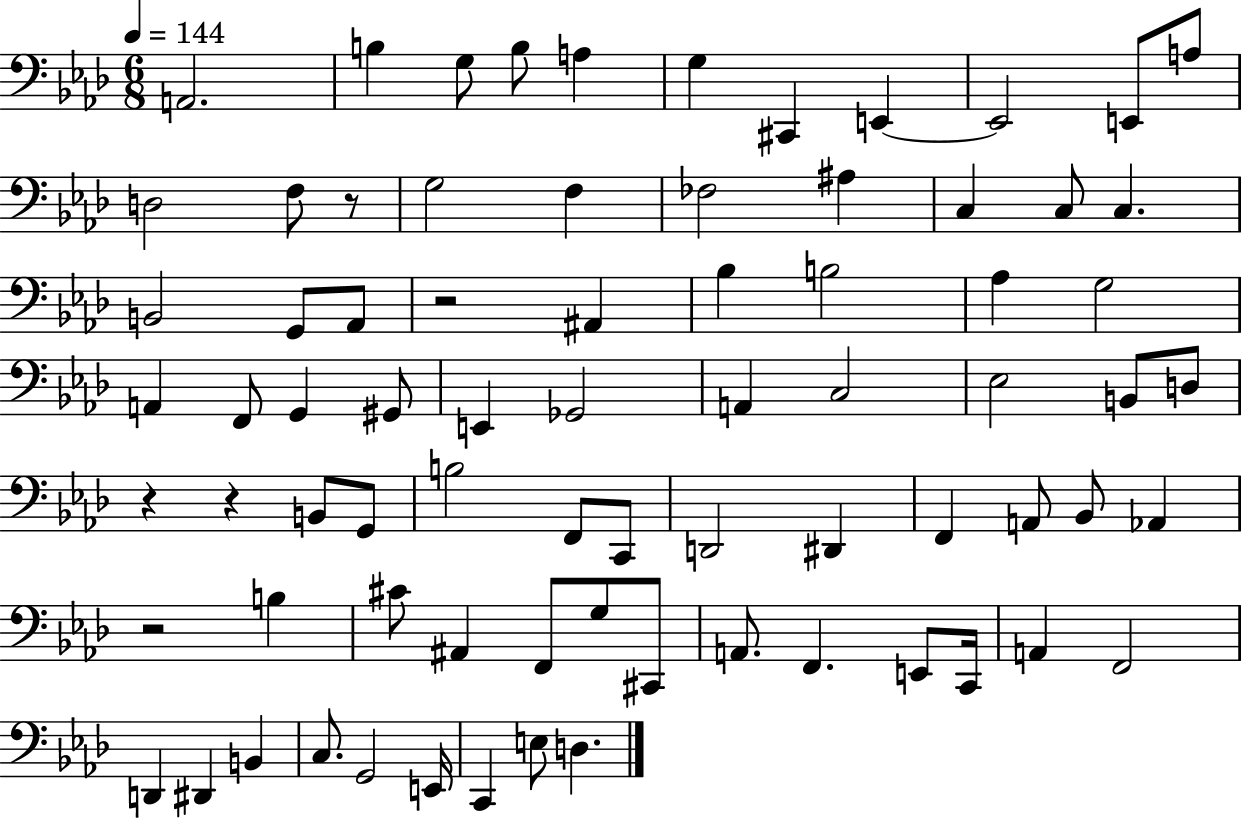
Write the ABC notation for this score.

X:1
T:
M:6/8
L:1/8
Q:1/4=144
K:Ab clef=bass
=A,,6 | =B,2 G, =B, =A,2 | G,2 ^C,,2 =E,,2- | =E,,4 =E,, =A, |
=D,4 F, z | G,4 F,2 | _F,4 ^A,2 | C,2 C, C,3 |
=B,,4 G,, A,, | z4 ^A,,2 | B,2 =B,4 | A,2 G,4 |
=A,,2 F,, G,,2 ^G,, | =E,,2 _G,,4 | =A,,2 C,4 | E,4 =B,, =D, |
z2 z2 =B,, G,, | =B,4 F,, C,, | =D,,4 ^D,,2 | F,,2 =A,, B,, _A,,2 |
z4 =B,2 | ^C ^A,,2 F,, G, ^C,, | =A,,3/2 F,,3 =E,, C,,/2 | =A,,2 F,,4 |
=D,,2 ^D,,2 =B,,2 | C,3/2 G,,4 =E,,/2 | C,,2 =E, =D,3 |]